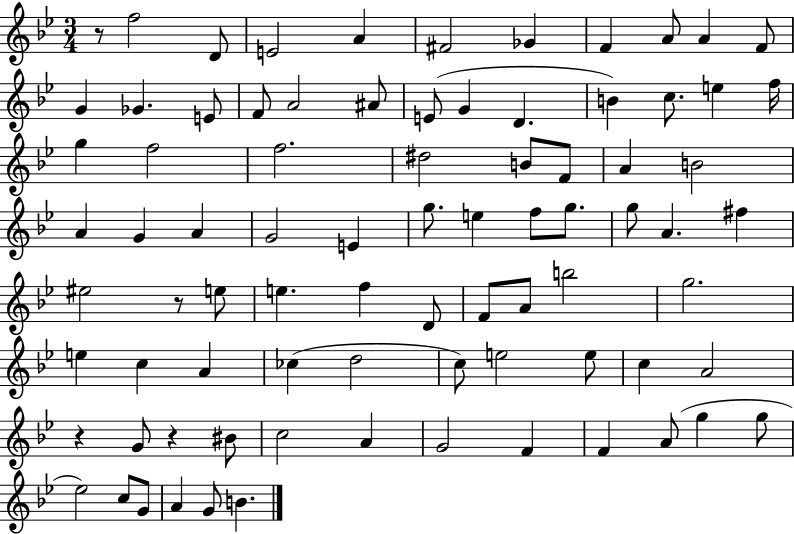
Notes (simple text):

R/e F5/h D4/e E4/h A4/q F#4/h Gb4/q F4/q A4/e A4/q F4/e G4/q Gb4/q. E4/e F4/e A4/h A#4/e E4/e G4/q D4/q. B4/q C5/e. E5/q F5/s G5/q F5/h F5/h. D#5/h B4/e F4/e A4/q B4/h A4/q G4/q A4/q G4/h E4/q G5/e. E5/q F5/e G5/e. G5/e A4/q. F#5/q E#5/h R/e E5/e E5/q. F5/q D4/e F4/e A4/e B5/h G5/h. E5/q C5/q A4/q Cb5/q D5/h C5/e E5/h E5/e C5/q A4/h R/q G4/e R/q B#4/e C5/h A4/q G4/h F4/q F4/q A4/e G5/q G5/e Eb5/h C5/e G4/e A4/q G4/e B4/q.